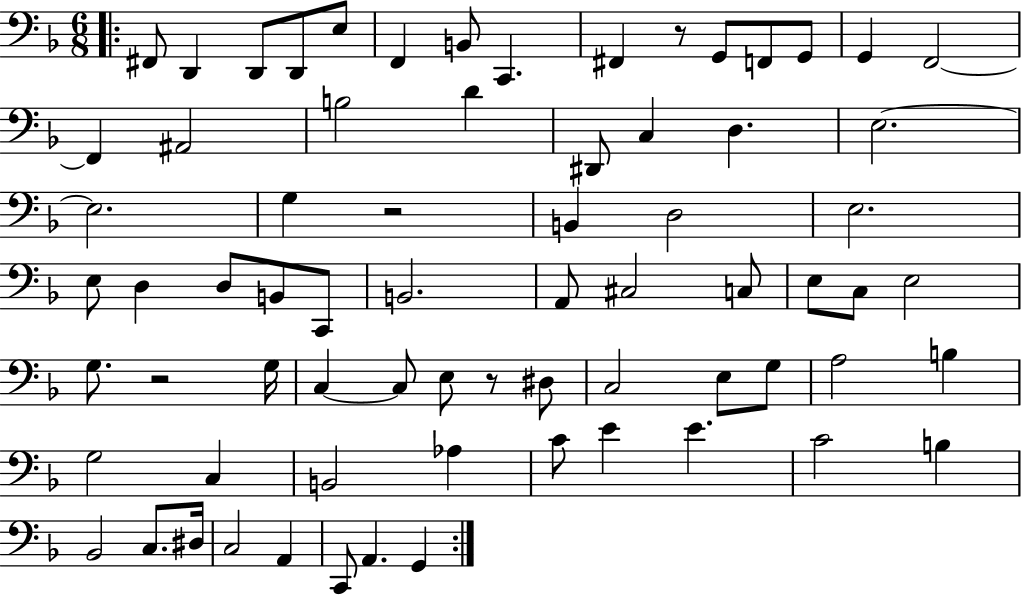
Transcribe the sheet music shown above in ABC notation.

X:1
T:
M:6/8
L:1/8
K:F clef=bass
|: ^F,, D,,2 D,, D,, E, | F,,2 =B,, C,,3 | ^F,,2 z G,, =F,, G,, | G,,2 F,,4- |
F,,2 ^A,,4 | =B,4 D2 | ^D,, C,2 =D,3 | E,6- |
E,6 | G,2 z4 | =B,,2 D,4 | E,6 |
E, D,2 D, =B,, C,, | =B,,6 | A,, ^C,4 =C, | E, C, E,4 |
G,3/2 z4 G,/2 | C,2- C, E, z ^D, | C,4 E, G, | A,4 =B,2 |
G,4 C,2 | =B,,4 _A,2 | C E2 E3 | C4 =B,2 |
B,,4 C,3/2 ^D,/2 | C,4 A,,2 | C,, A,,3 G,,2 :|